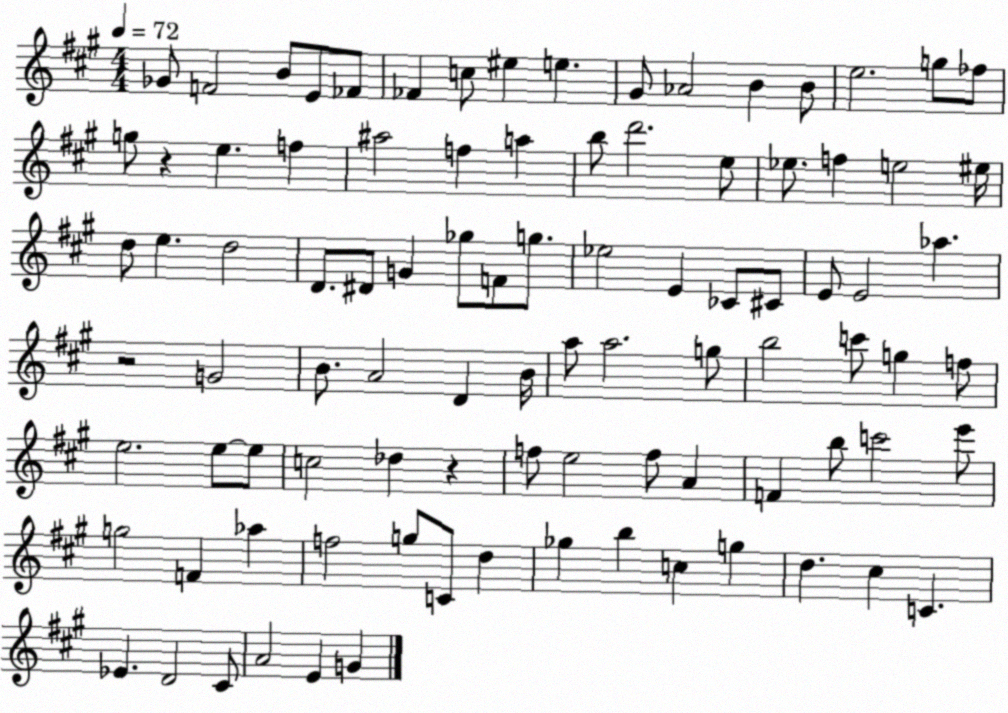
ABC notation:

X:1
T:
M:4/4
L:1/8
Q:1/4=72
K:A
_G =F4 B E _F | _F2 =c ^e2 =e3 | G _A4 B2 B | e6 =g _f |
=g z2 e3 =f2 | ^a4 =f2 =a2 | b d'6 e | _e3/2 =f2 =e4 ^e/2 |
d e3 d4 | D3/2 ^D =G2 _g =F =g3/2 | _e4 =E2 _C ^C | E E4 _a3 |
z4 =G4 | B3/2 A4 D2 B/2 | a a6 =g | b4 =c' =g2 =f |
e6 e- e | =c4 _d2 z2 | =f e4 =f A2 | =F2 b =c'4 e' |
=g4 =F2 _a2 | =f4 =g =C d2 | _g2 b2 =c2 =g2 | d3 c2 =C3 |
_E3 D4 C | A4 E2 =G2 |]